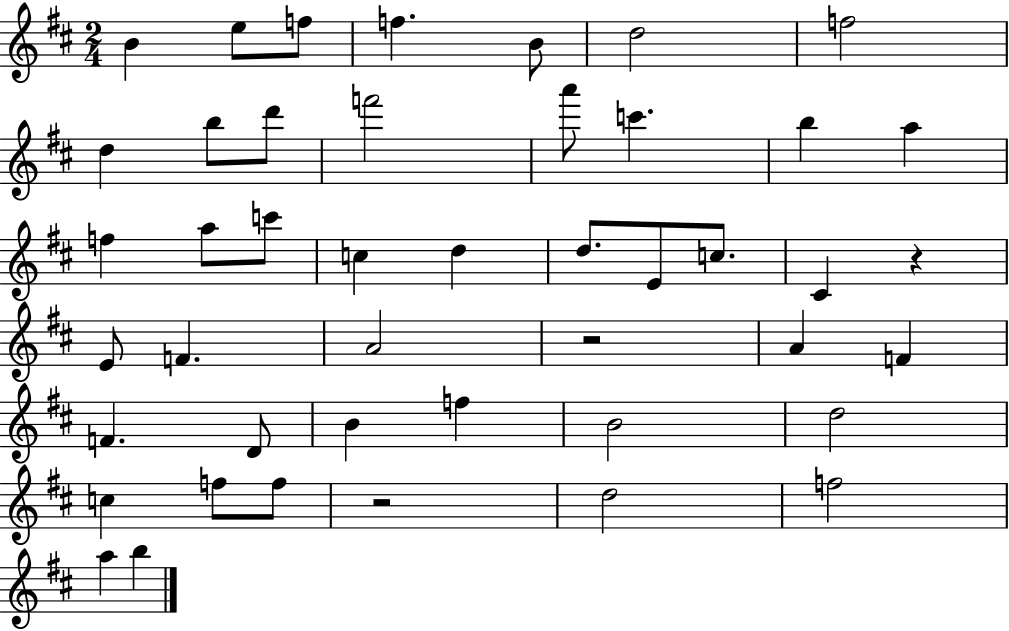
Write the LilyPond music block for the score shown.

{
  \clef treble
  \numericTimeSignature
  \time 2/4
  \key d \major
  b'4 e''8 f''8 | f''4. b'8 | d''2 | f''2 | \break d''4 b''8 d'''8 | f'''2 | a'''8 c'''4. | b''4 a''4 | \break f''4 a''8 c'''8 | c''4 d''4 | d''8. e'8 c''8. | cis'4 r4 | \break e'8 f'4. | a'2 | r2 | a'4 f'4 | \break f'4. d'8 | b'4 f''4 | b'2 | d''2 | \break c''4 f''8 f''8 | r2 | d''2 | f''2 | \break a''4 b''4 | \bar "|."
}